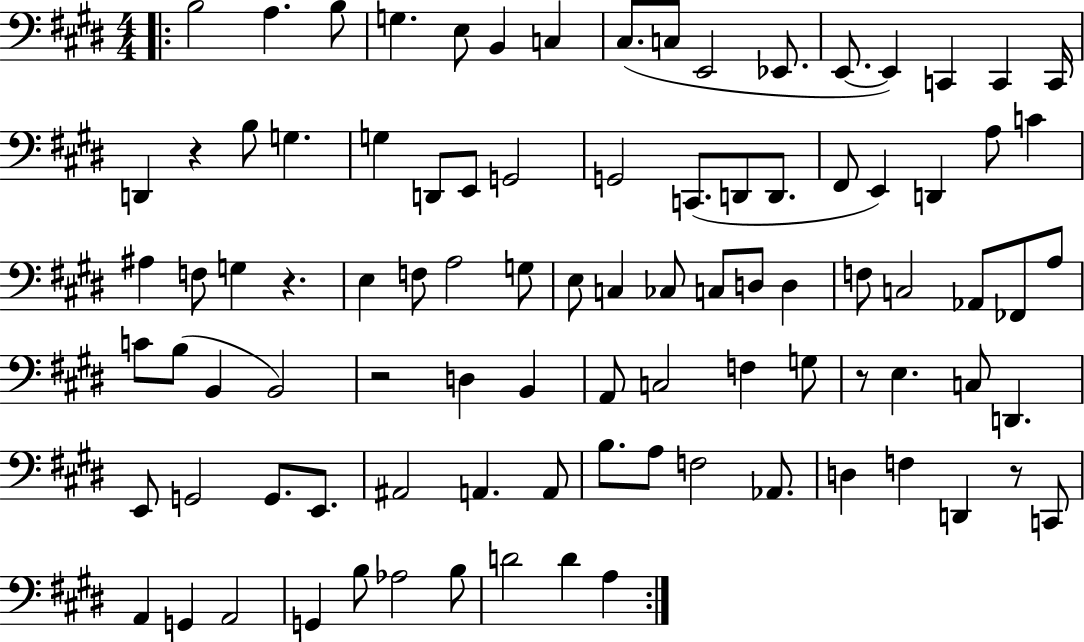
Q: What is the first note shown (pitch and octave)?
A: B3